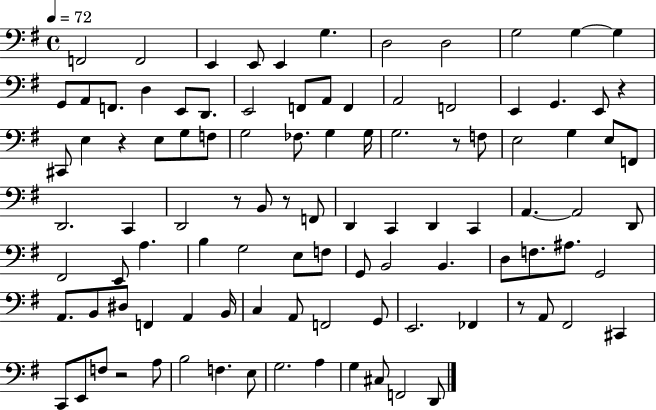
{
  \clef bass
  \time 4/4
  \defaultTimeSignature
  \key g \major
  \tempo 4 = 72
  f,2 f,2 | e,4 e,8 e,4 g4. | d2 d2 | g2 g4~ g4 | \break g,8 a,8 f,8. d4 e,8 d,8. | e,2 f,8 a,8 f,4 | a,2 f,2 | e,4 g,4. e,8 r4 | \break cis,8 e4 r4 e8 g8 f8 | g2 fes8. g4 g16 | g2. r8 f8 | e2 g4 e8 f,8 | \break d,2. c,4 | d,2 r8 b,8 r8 f,8 | d,4 c,4 d,4 c,4 | a,4.~ a,2 d,8 | \break fis,2 e,8 a4. | b4 g2 e8 f8 | g,8 b,2 b,4. | d8 f8. ais8. g,2 | \break a,8. b,8 dis8 f,4 a,4 b,16 | c4 a,8 f,2 g,8 | e,2. fes,4 | r8 a,8 fis,2 cis,4 | \break c,8 e,8 f8 r2 a8 | b2 f4. e8 | g2. a4 | g4 cis8 f,2 d,8 | \break \bar "|."
}